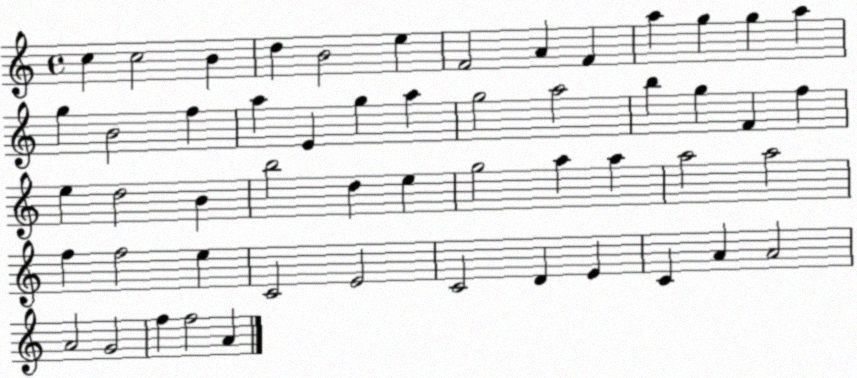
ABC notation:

X:1
T:
M:C
L:1/8
K:C
c2 c4 B2 | d2 B4 e2 | F4 A2 F2 | a2 g2 g2 a2 |
g2 B4 f2 | a2 E2 g2 a2 | g4 a4 | b2 g2 F2 f2 |
e2 d4 B2 | b4 d2 e2 | g4 a2 a2 | a4 a4 |
f2 f4 e2 | C4 E4 | C4 D2 E2 | C2 A2 A4 |
A4 G4 | f2 f4 A2 |]